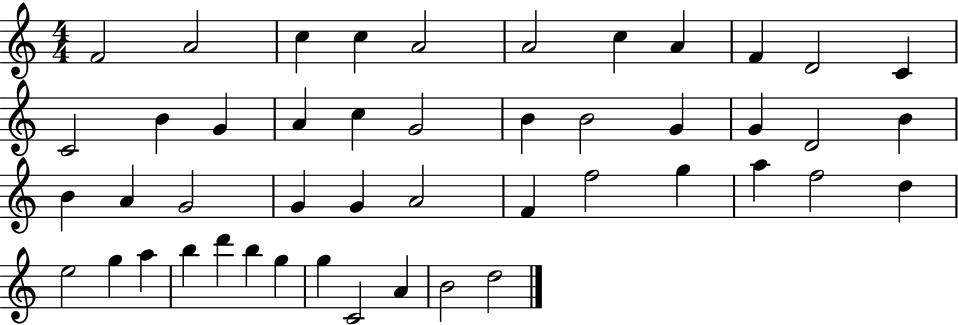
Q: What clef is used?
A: treble